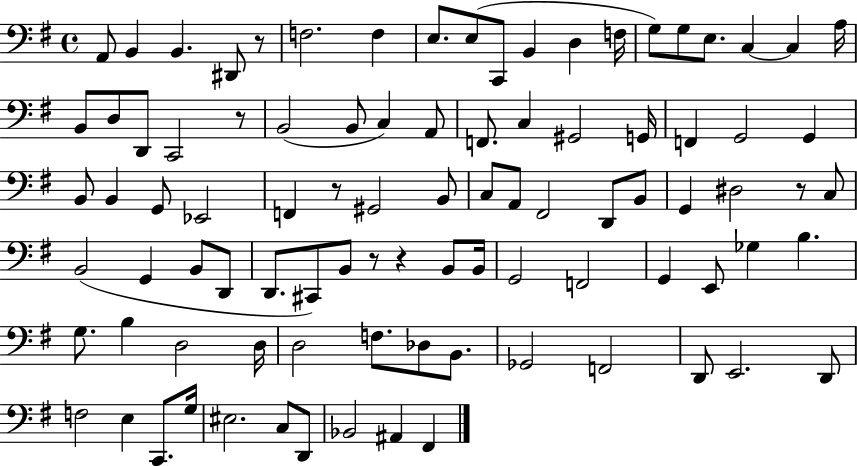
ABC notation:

X:1
T:
M:C
L:1/8
K:G clef=bass
A,, B,,2 B,,3 ^D,, z | =F,6 =F,2 | E,3/2 (E, C,, B,,2 D,2 =F,/2 | G,) G, E,3/2 C,2- C,2 A,/2 |
B,, D, D,, C,,4 z | (B,,4 B,, C,2) A,, | =F,,3/2 C,2 ^G,,4 =G,,/2 | =F,,2 G,,4 G,,2 |
B,, B,,2 G,, _E,,4 | =F,,2 z ^G,,4 B,, | C, A,, F,,4 D,, B,, | G,,2 ^D,4 z C, |
(B,,4 G,,2 B,, D,, | D,,3/2 ^C,,) B,, z z2 B,, B,,/2 | G,,4 =F,,4 | G,,2 E,, _G,2 B,3 |
G,3/2 B,2 D,4 D,/2 | D,4 =F,3/2 _D, B,,3/2 | _G,,4 =F,,4 | D,, E,,6 D,, |
=F,4 E,2 C,,3/2 G,/2 | ^E,6 C, D,, | _B,,4 ^A,,2 F,,2 |]